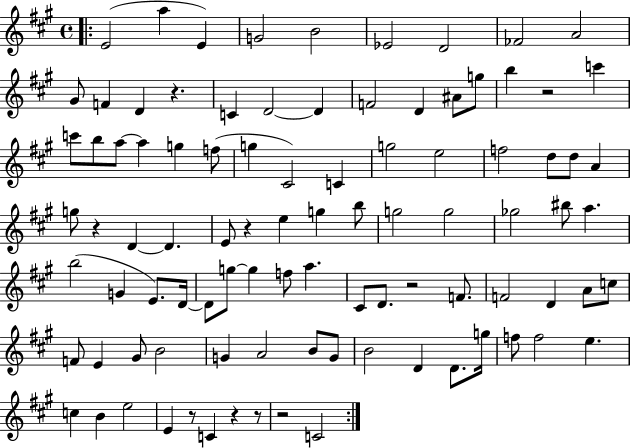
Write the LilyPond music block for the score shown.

{
  \clef treble
  \time 4/4
  \defaultTimeSignature
  \key a \major
  \repeat volta 2 { \bar ".|:" e'2( a''4 e'4) | g'2 b'2 | ees'2 d'2 | fes'2 a'2 | \break gis'8 f'4 d'4 r4. | c'4 d'2~ d'4 | f'2 d'4 ais'8 g''8 | b''4 r2 c'''4 | \break c'''8 b''8 a''8~ a''4 g''4 f''8( | g''4 cis'2) c'4 | g''2 e''2 | f''2 d''8 d''8 a'4 | \break g''8 r4 d'4~ d'4. | e'8 r4 e''4 g''4 b''8 | g''2 g''2 | ges''2 bis''8 a''4. | \break b''2( g'4 e'8.) d'16~ | d'8 g''8~ g''4 f''8 a''4. | cis'8 d'8. r2 f'8. | f'2 d'4 a'8 c''8 | \break f'8 e'4 gis'8 b'2 | g'4 a'2 b'8 g'8 | b'2 d'4 d'8. g''16 | f''8 f''2 e''4. | \break c''4 b'4 e''2 | e'4 r8 c'4 r4 r8 | r2 c'2 | }
}